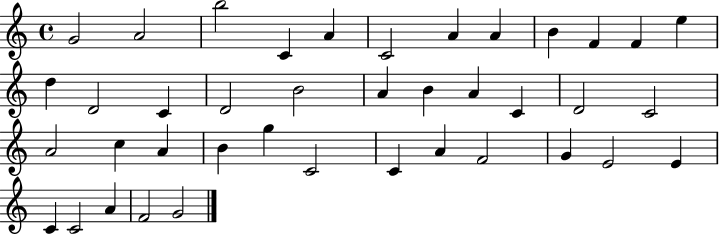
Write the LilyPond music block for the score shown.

{
  \clef treble
  \time 4/4
  \defaultTimeSignature
  \key c \major
  g'2 a'2 | b''2 c'4 a'4 | c'2 a'4 a'4 | b'4 f'4 f'4 e''4 | \break d''4 d'2 c'4 | d'2 b'2 | a'4 b'4 a'4 c'4 | d'2 c'2 | \break a'2 c''4 a'4 | b'4 g''4 c'2 | c'4 a'4 f'2 | g'4 e'2 e'4 | \break c'4 c'2 a'4 | f'2 g'2 | \bar "|."
}